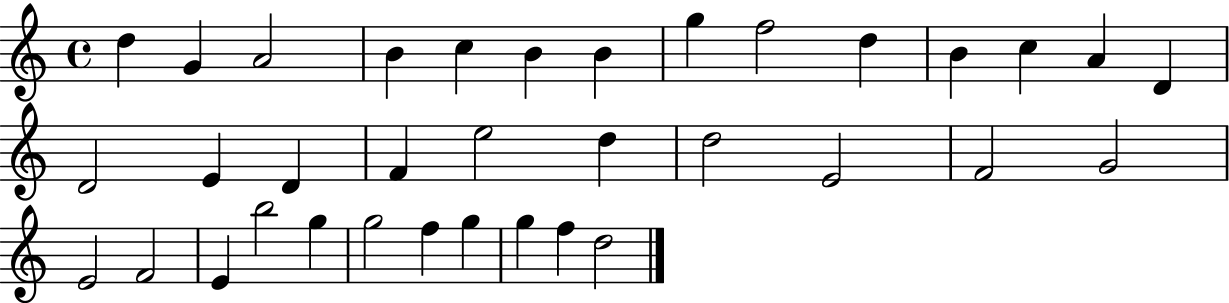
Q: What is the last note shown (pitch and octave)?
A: D5